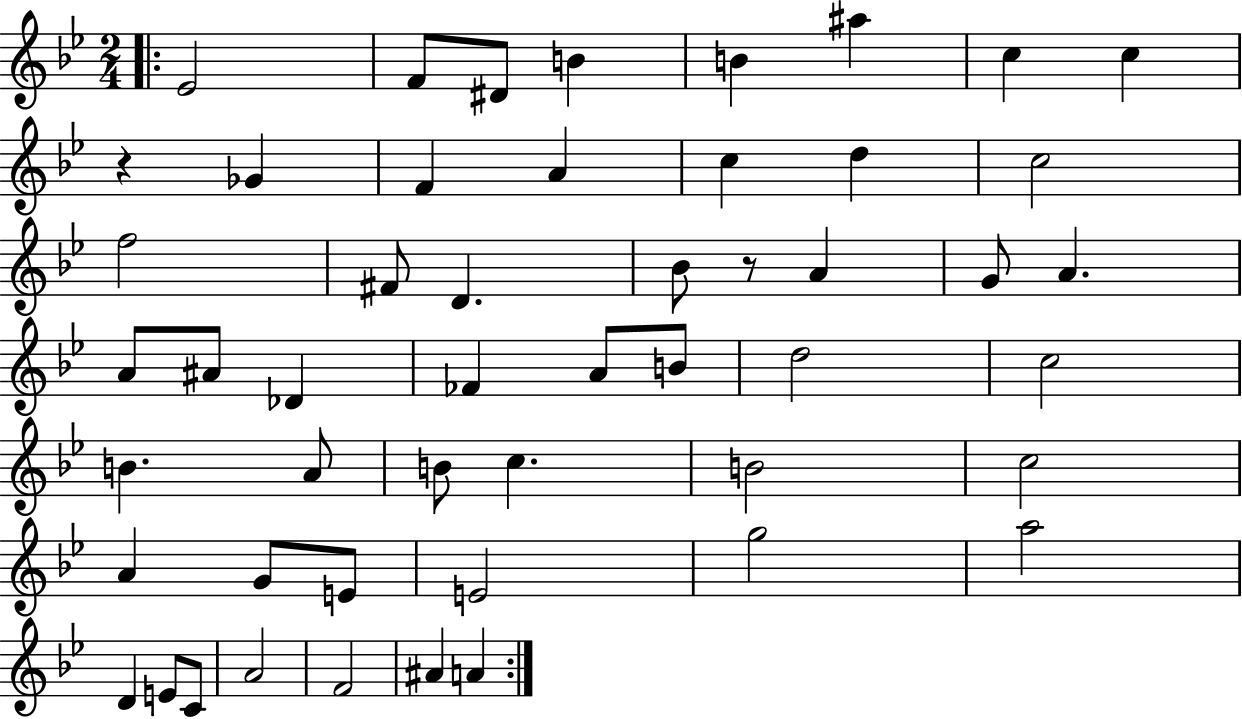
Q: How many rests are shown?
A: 2